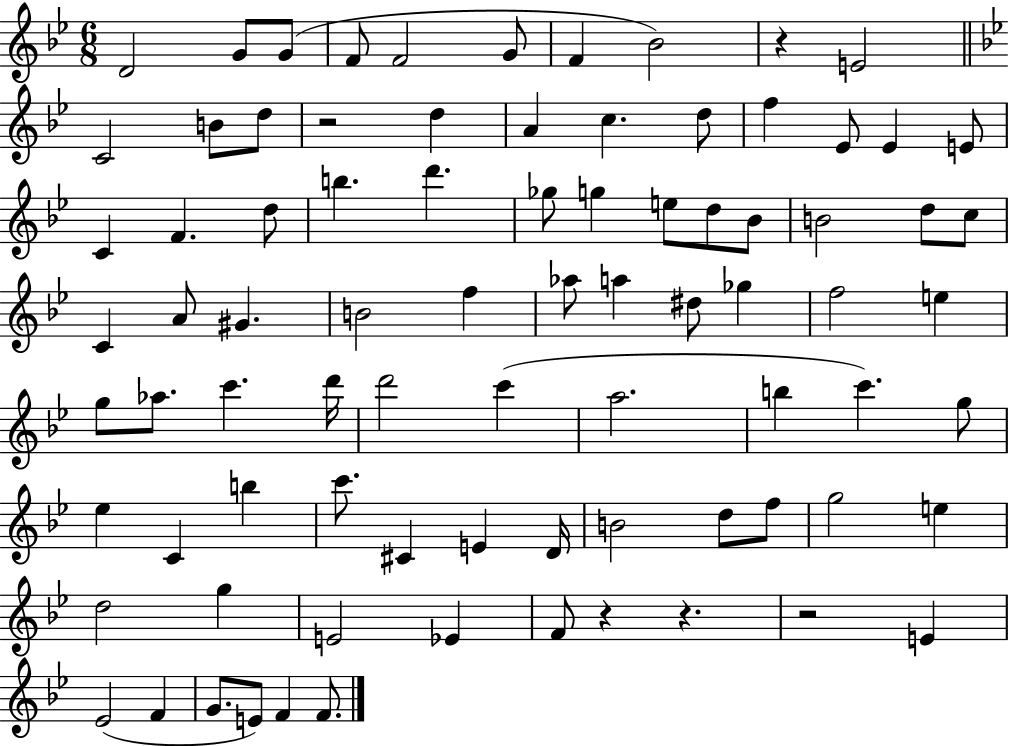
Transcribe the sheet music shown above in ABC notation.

X:1
T:
M:6/8
L:1/8
K:Bb
D4 G (G | F F4 G | F2 B4) | z2 =E4 ||
K:Bb
C4 =B d | z4 d2 | A2 c3 d | f2 E E2 =E |
C2 F3 d | =b3 d'3 | _g =g2 =e d B | =B4 d c |
C2 A ^G3 | =B4 f2 | _a =a2 ^d _g2 | f4 =e2 |
g _a3/2 c'3 d'/2 | d'4 (c'2 | a6 | =b2 c'3) g |
e2 C2 =b2 | c'3/2 ^C2 =E2 D/2 | =B4 d f | g4 =e2 |
d4 g2 | =E4 _E2 | F z2 z3 | z4 =E2 |
(E4 F2 | G3/2 =E) F2 F3/2 |]